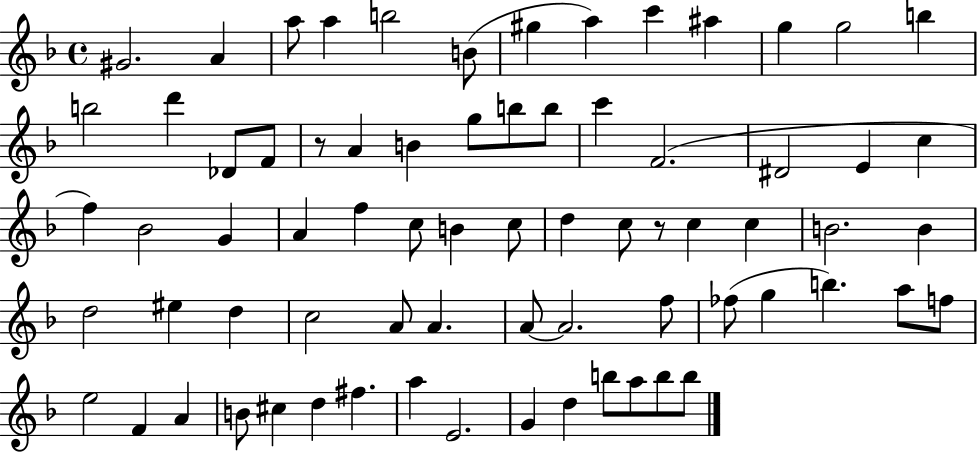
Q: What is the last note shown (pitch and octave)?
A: B5